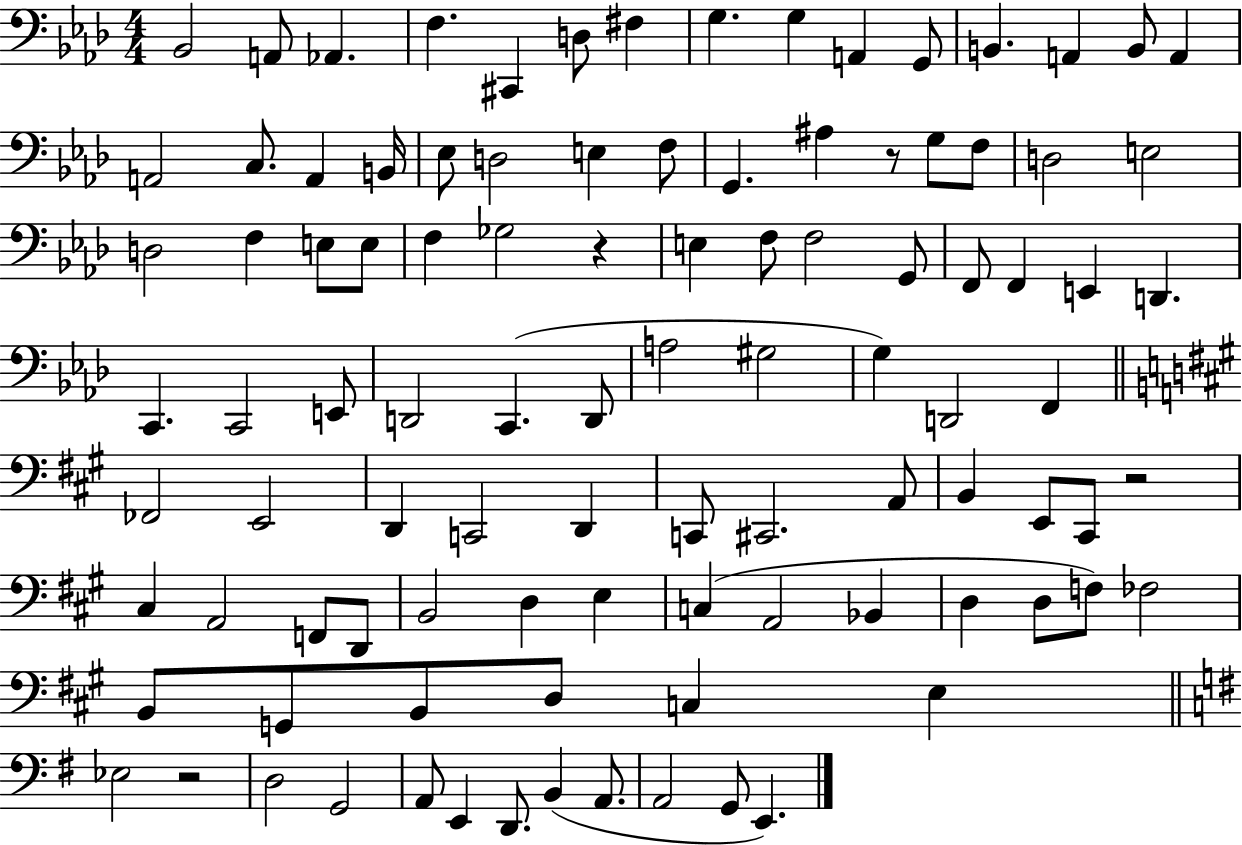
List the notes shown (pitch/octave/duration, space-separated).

Bb2/h A2/e Ab2/q. F3/q. C#2/q D3/e F#3/q G3/q. G3/q A2/q G2/e B2/q. A2/q B2/e A2/q A2/h C3/e. A2/q B2/s Eb3/e D3/h E3/q F3/e G2/q. A#3/q R/e G3/e F3/e D3/h E3/h D3/h F3/q E3/e E3/e F3/q Gb3/h R/q E3/q F3/e F3/h G2/e F2/e F2/q E2/q D2/q. C2/q. C2/h E2/e D2/h C2/q. D2/e A3/h G#3/h G3/q D2/h F2/q Fb2/h E2/h D2/q C2/h D2/q C2/e C#2/h. A2/e B2/q E2/e C#2/e R/h C#3/q A2/h F2/e D2/e B2/h D3/q E3/q C3/q A2/h Bb2/q D3/q D3/e F3/e Fb3/h B2/e G2/e B2/e D3/e C3/q E3/q Eb3/h R/h D3/h G2/h A2/e E2/q D2/e. B2/q A2/e. A2/h G2/e E2/q.